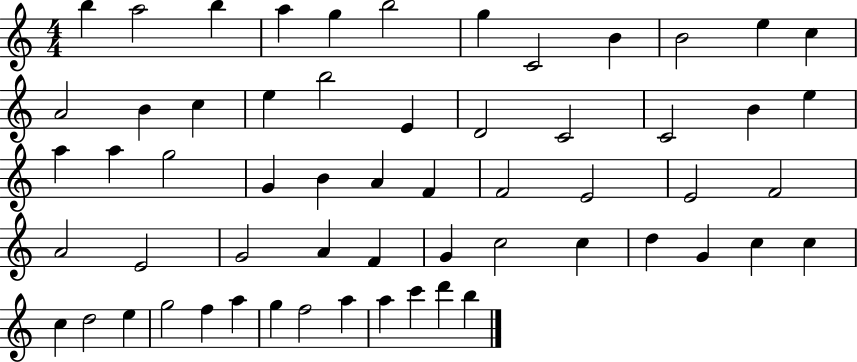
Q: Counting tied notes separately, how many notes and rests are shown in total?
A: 59